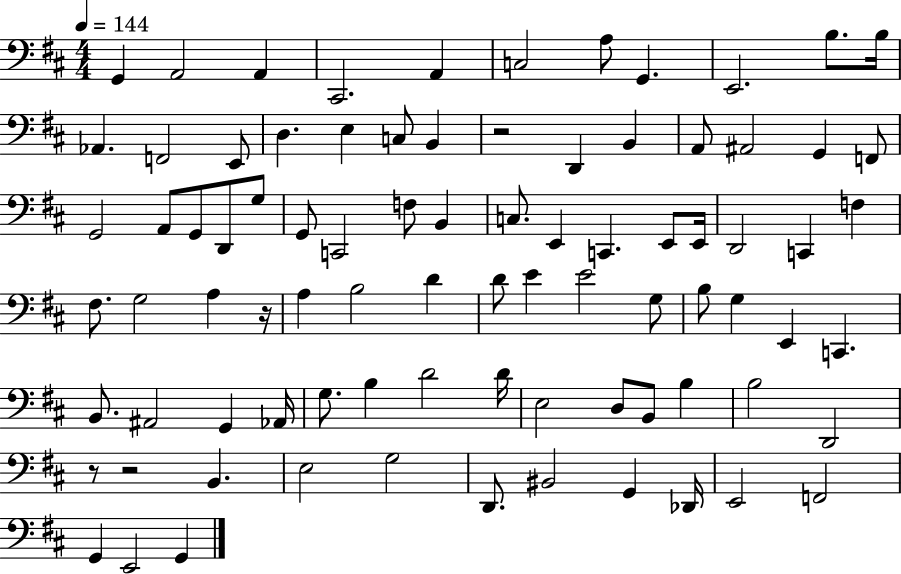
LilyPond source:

{
  \clef bass
  \numericTimeSignature
  \time 4/4
  \key d \major
  \tempo 4 = 144
  g,4 a,2 a,4 | cis,2. a,4 | c2 a8 g,4. | e,2. b8. b16 | \break aes,4. f,2 e,8 | d4. e4 c8 b,4 | r2 d,4 b,4 | a,8 ais,2 g,4 f,8 | \break g,2 a,8 g,8 d,8 g8 | g,8 c,2 f8 b,4 | c8. e,4 c,4. e,8 e,16 | d,2 c,4 f4 | \break fis8. g2 a4 r16 | a4 b2 d'4 | d'8 e'4 e'2 g8 | b8 g4 e,4 c,4. | \break b,8. ais,2 g,4 aes,16 | g8. b4 d'2 d'16 | e2 d8 b,8 b4 | b2 d,2 | \break r8 r2 b,4. | e2 g2 | d,8. bis,2 g,4 des,16 | e,2 f,2 | \break g,4 e,2 g,4 | \bar "|."
}